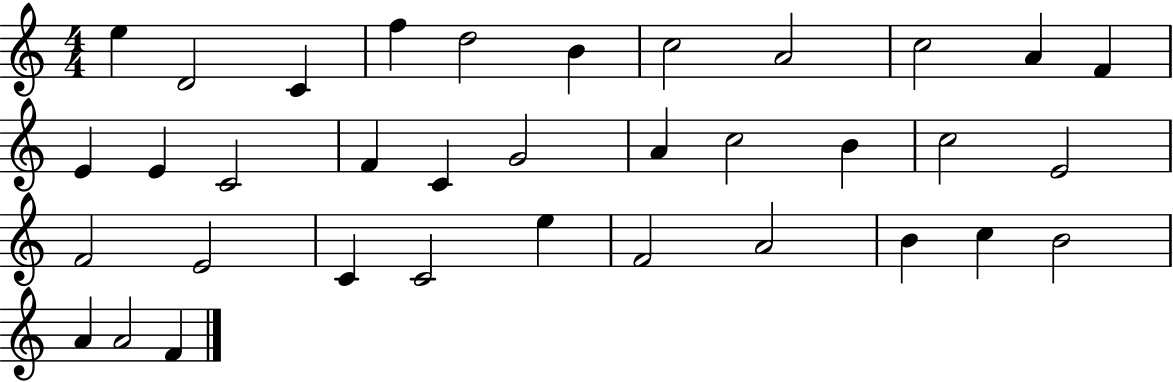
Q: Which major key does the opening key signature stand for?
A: C major